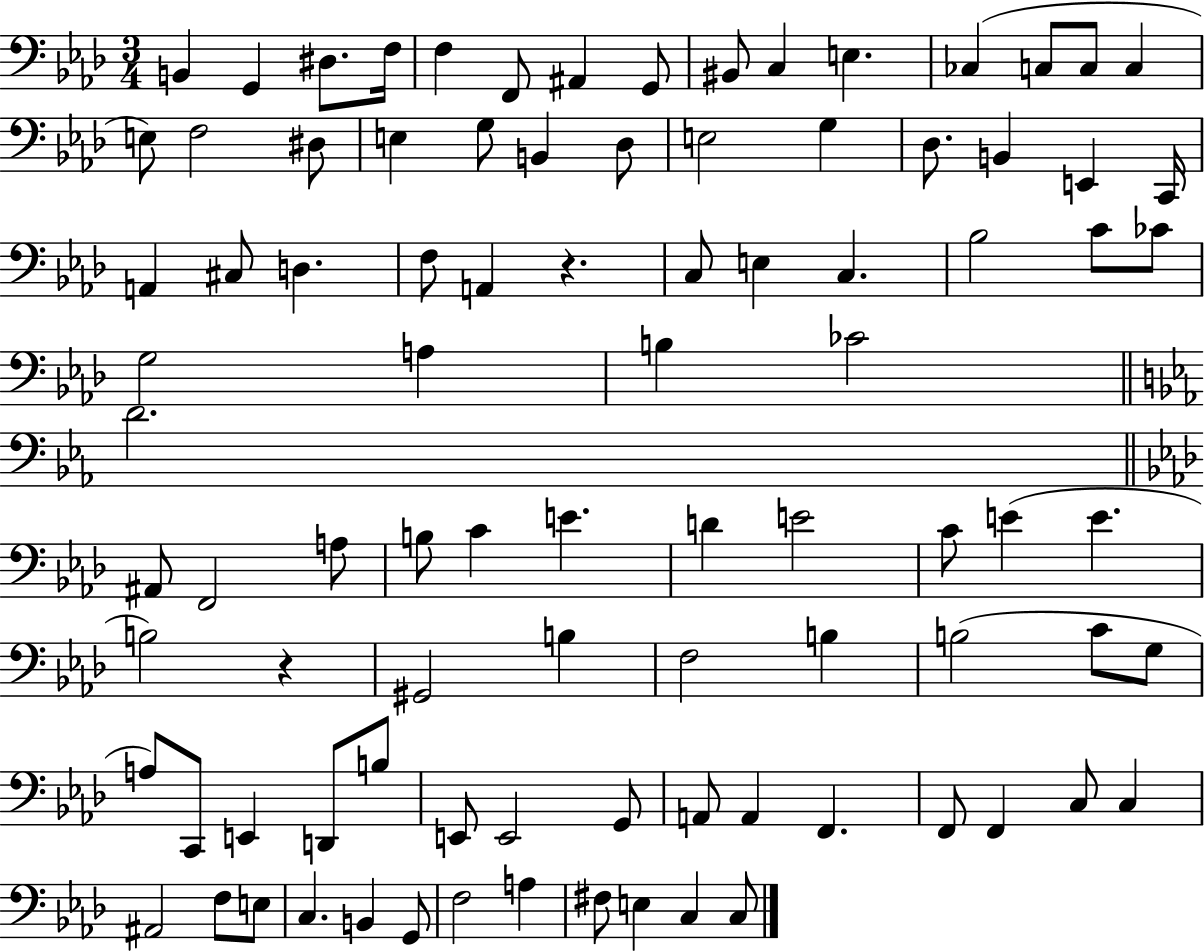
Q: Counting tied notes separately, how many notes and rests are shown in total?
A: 92